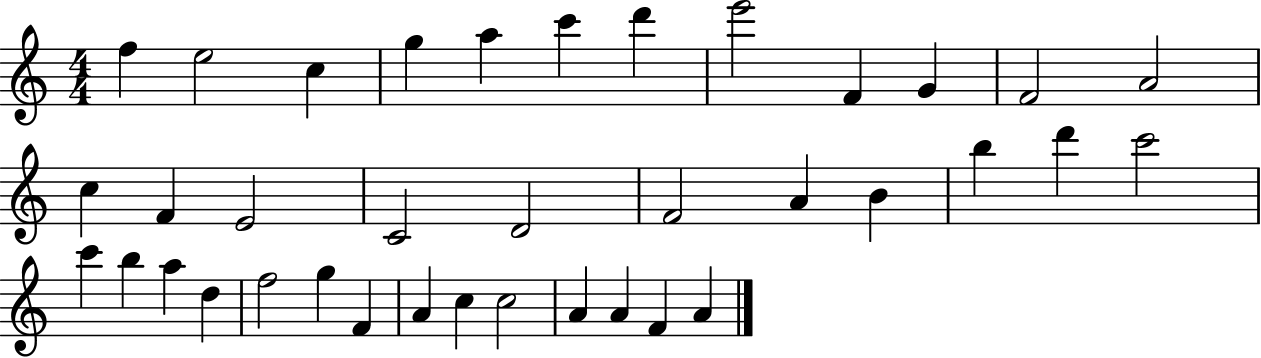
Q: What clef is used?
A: treble